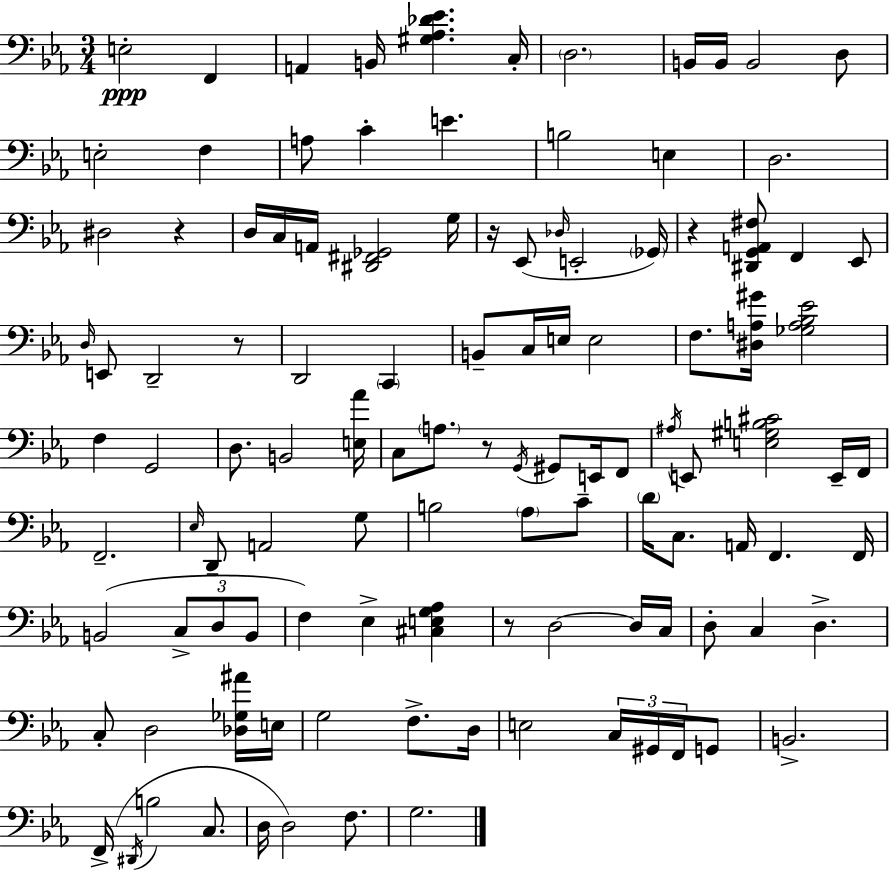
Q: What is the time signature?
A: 3/4